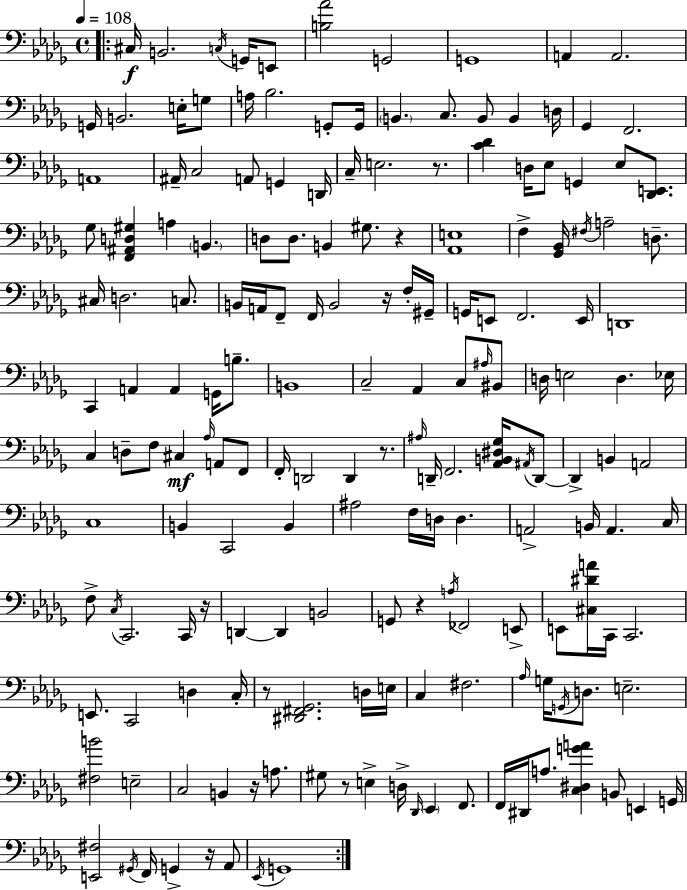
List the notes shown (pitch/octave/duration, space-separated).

C#3/s B2/h. {C3/s} G2/s E2/e [B3,Ab4]/h G2/h G2/w A2/q A2/h. G2/s B2/h. E3/s G3/e A3/s Bb3/h. G2/e G2/s B2/q. C3/e. B2/e B2/q D3/s Gb2/q F2/h. A2/w A#2/s C3/h A2/e G2/q D2/s C3/s E3/h. R/e. [C4,Db4]/q D3/s Eb3/e G2/q Eb3/e [Db2,E2]/e. Gb3/e [F2,A#2,D3,G#3]/q A3/q B2/q. D3/e D3/e. B2/q G#3/e. R/q [Ab2,E3]/w F3/q [Gb2,Bb2]/s {F#3/s} A3/h D3/e. C#3/s D3/h. C3/e. B2/s A2/s F2/e F2/s B2/h R/s F3/s G#2/s G2/s E2/e F2/h. E2/s D2/w C2/q A2/q A2/q G2/s B3/e. B2/w C3/h Ab2/q C3/e {A#3/s} B#2/e D3/s E3/h D3/q. Eb3/s C3/q D3/e F3/e C#3/q {Ab3/s} A2/e F2/e F2/s D2/h D2/q R/e. {A#3/s} D2/s F2/h. [Ab2,B2,D#3,Gb3]/s {A#2/s} D2/e D2/q B2/q A2/h C3/w B2/q C2/h B2/q A#3/h F3/s D3/s D3/q. A2/h B2/s A2/q. C3/s F3/e {C3/s} C2/h. C2/s R/s D2/q D2/q B2/h G2/e R/q {A3/s} Fb2/h E2/e E2/e [C#3,D#4,A4]/s C2/s C2/h. E2/e. C2/h D3/q C3/s R/e [D#2,F#2,Gb2]/h. D3/s E3/s C3/q F#3/h. {Ab3/s} G3/s {G2/s} D3/e. E3/h. [F#3,B4]/h E3/h C3/h B2/q R/s A3/e. G#3/e R/e E3/q D3/s {Db2/s} Eb2/q F2/e. F2/s D#2/s A3/e. [C3,D#3,G4,A4]/q B2/e E2/q G2/s [E2,F#3]/h {G#2/s} F2/s G2/q R/s Ab2/e {Eb2/s} G2/w